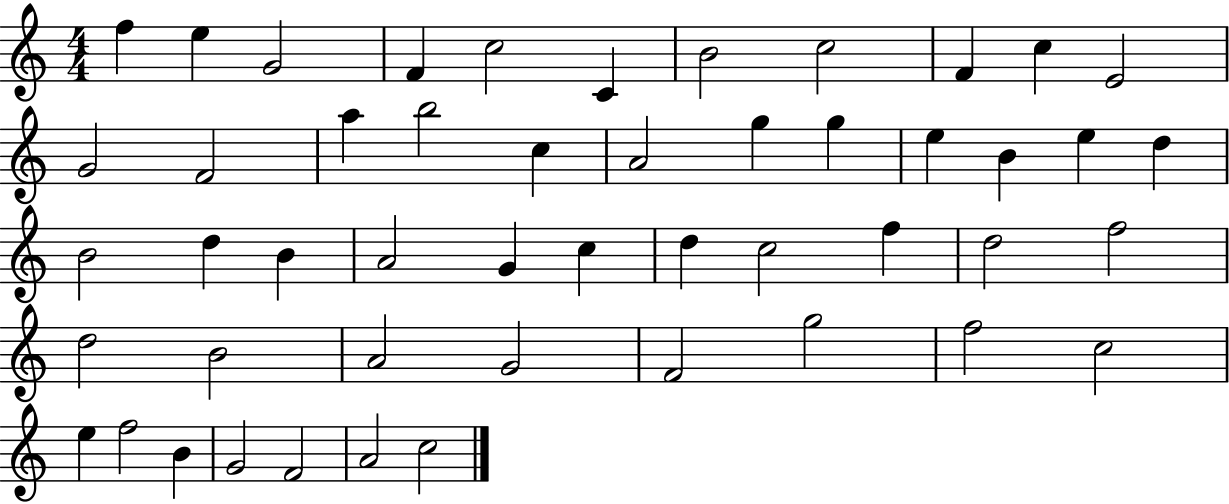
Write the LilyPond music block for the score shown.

{
  \clef treble
  \numericTimeSignature
  \time 4/4
  \key c \major
  f''4 e''4 g'2 | f'4 c''2 c'4 | b'2 c''2 | f'4 c''4 e'2 | \break g'2 f'2 | a''4 b''2 c''4 | a'2 g''4 g''4 | e''4 b'4 e''4 d''4 | \break b'2 d''4 b'4 | a'2 g'4 c''4 | d''4 c''2 f''4 | d''2 f''2 | \break d''2 b'2 | a'2 g'2 | f'2 g''2 | f''2 c''2 | \break e''4 f''2 b'4 | g'2 f'2 | a'2 c''2 | \bar "|."
}